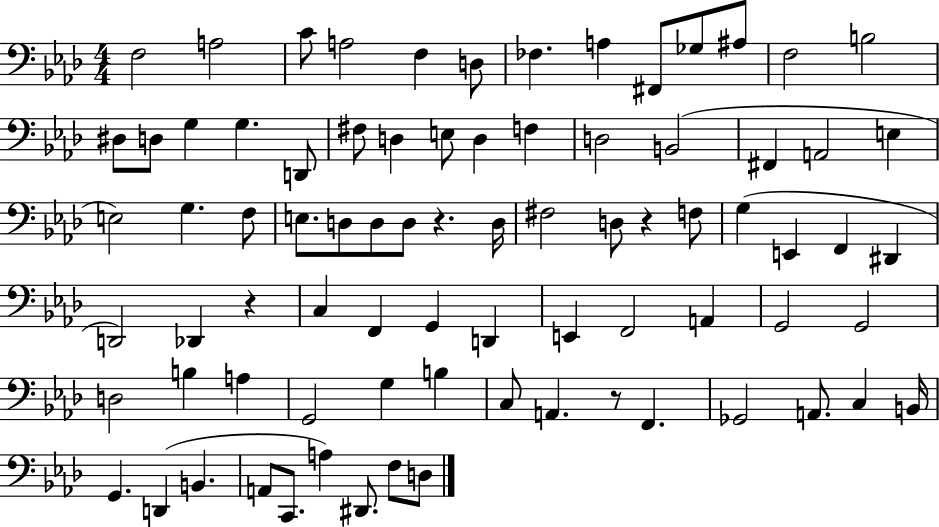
{
  \clef bass
  \numericTimeSignature
  \time 4/4
  \key aes \major
  f2 a2 | c'8 a2 f4 d8 | fes4. a4 fis,8 ges8 ais8 | f2 b2 | \break dis8 d8 g4 g4. d,8 | fis8 d4 e8 d4 f4 | d2 b,2( | fis,4 a,2 e4 | \break e2) g4. f8 | e8. d8 d8 d8 r4. d16 | fis2 d8 r4 f8 | g4( e,4 f,4 dis,4 | \break d,2) des,4 r4 | c4 f,4 g,4 d,4 | e,4 f,2 a,4 | g,2 g,2 | \break d2 b4 a4 | g,2 g4 b4 | c8 a,4. r8 f,4. | ges,2 a,8. c4 b,16 | \break g,4. d,4( b,4. | a,8 c,8. a4) dis,8. f8 d8 | \bar "|."
}